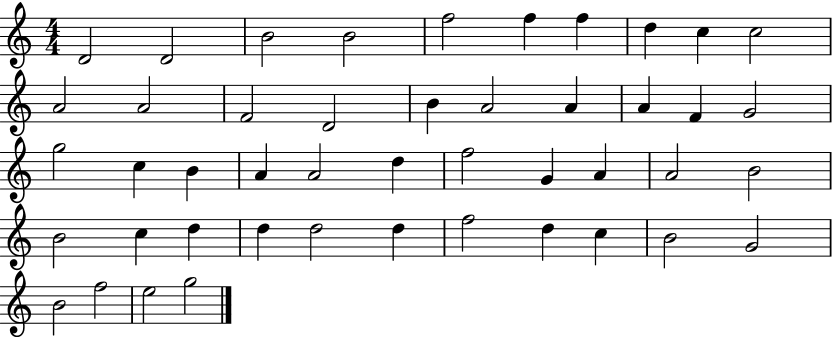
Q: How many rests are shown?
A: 0